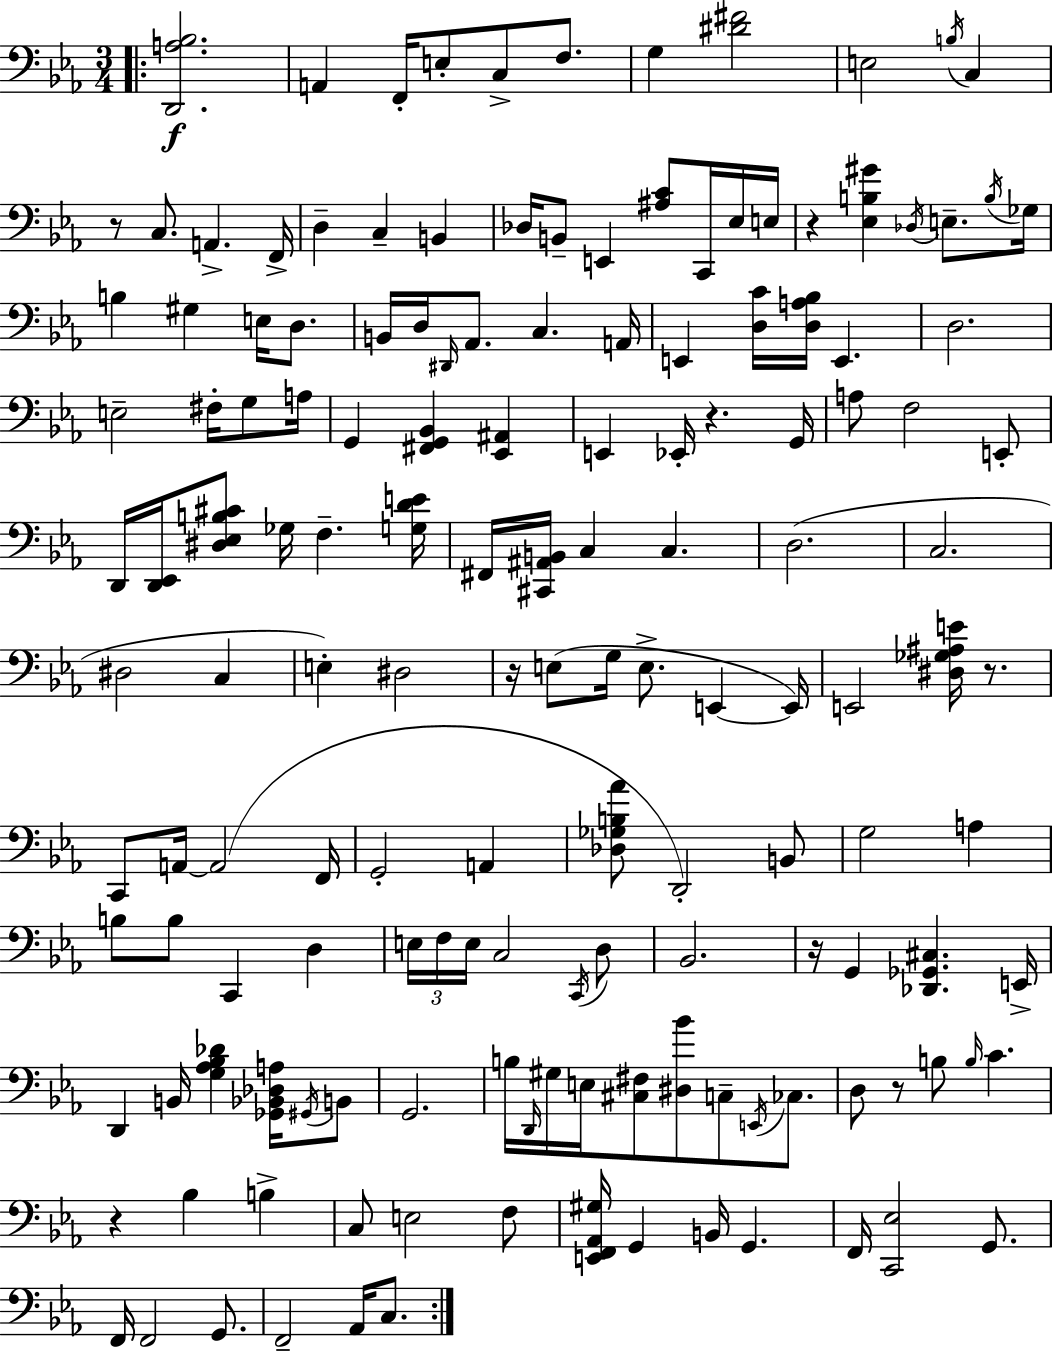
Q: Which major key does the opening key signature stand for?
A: Eb major